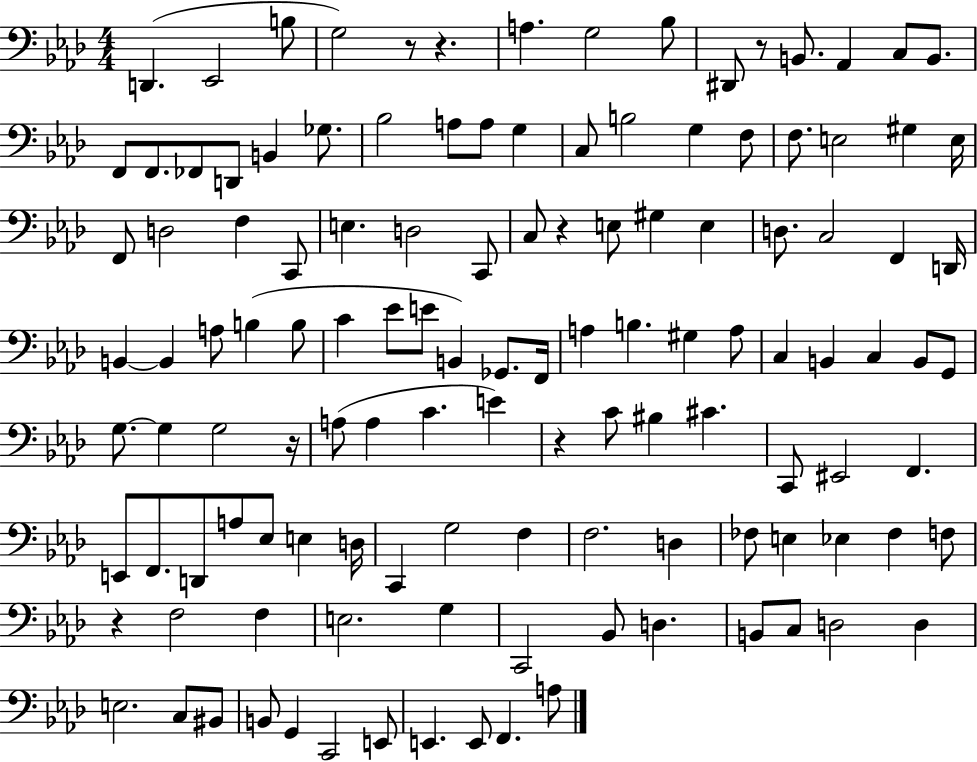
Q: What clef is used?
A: bass